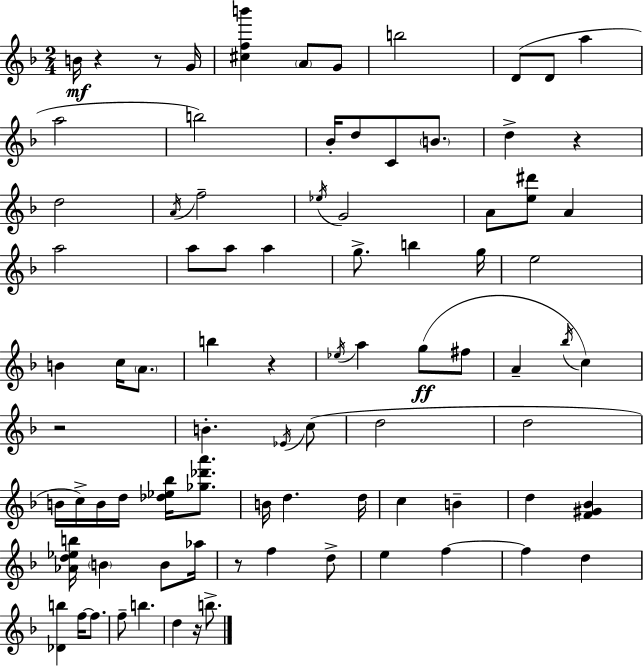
X:1
T:
M:2/4
L:1/8
K:F
!mf!=B/2 z2 z G/2 | [^cf=b']2 A G | =b4 | (D D a2 |
a4 | =b4) | .B/2 d C =B3/2 | !accent!d2 z2 |
d4 | {/A/2} !tenuto!f4 | {/_e/2} G4 | A [e^d'] A2 |
a4 | a a a2 | !accent!g3/2 =b2 g/2 | e4 |
=B2 c/2 A3/2 | =b2 z2 | {/_e/2} a2 (!ff!g ^f | !tenuto!A2 {/b/2} c2) |
z4 | .=B3 {/_E/2} (c | d4 | d4 |
=B/2 !accent!c/2) =B/2 d/2 [_d_e_b]/2 [_g_d'a']3/2 | =B/2 d3 d/2 | c2 !tenuto!=B2 | d2 [F^GB]2 |
[_Ad_e=b]/2 =B2 =B _a/2 | z f2 !accent!d | e2 f2- | f2 d2 |
[_D=b]2 f/2- f3/2 | !tenuto!f =b3 | d2 z/2 !accent!=b3/2 |]